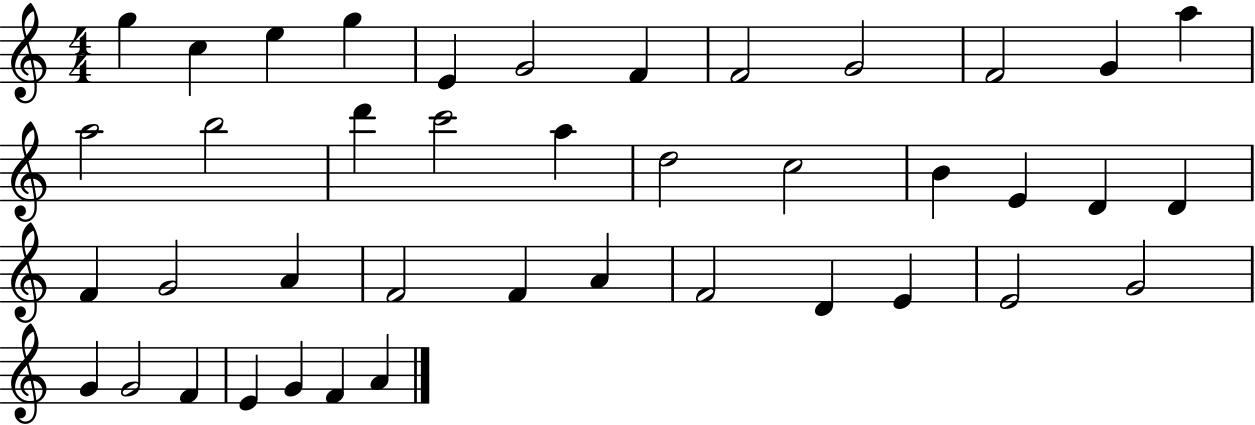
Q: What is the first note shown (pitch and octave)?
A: G5